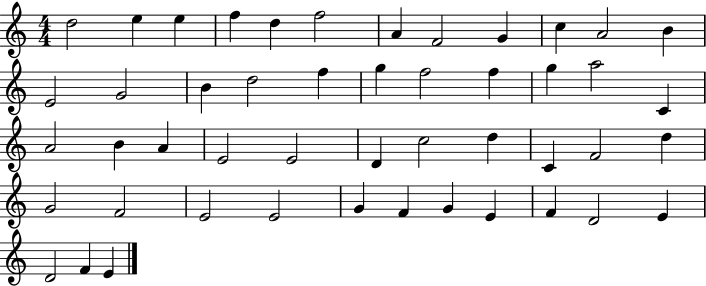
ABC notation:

X:1
T:
M:4/4
L:1/8
K:C
d4 e2 e2 | f2 d2 f4 | A2 F4 G2 | c2 A4 B2 |
E4 G4 | B2 d4 f2 | g2 f4 f2 | g2 a4 C2 |
A4 B2 A2 | E4 E4 | D2 c4 d2 | C2 F4 d2 |
G4 F4 | E4 E4 | G2 F2 G2 E2 | F2 D4 E2 |
D4 F2 E2 |]